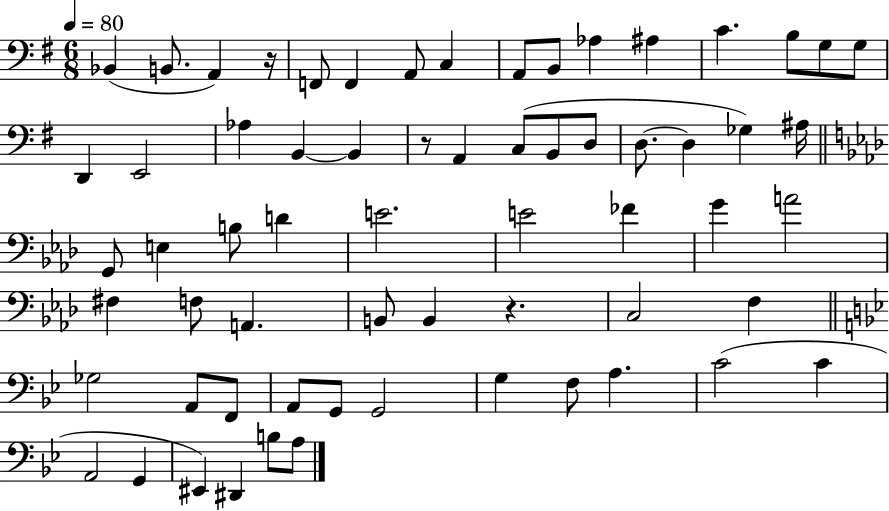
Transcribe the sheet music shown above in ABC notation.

X:1
T:
M:6/8
L:1/8
Q:1/4=80
K:G clef=bass
(_B,,2 =B,,3/2 A,,2) z/2 | =F,, =F,,2 A,, C,2 | A,, B,, _A,2 ^A,2 | C3 B, G, G, |
D,,2 E,,4 | _A,2 B,,2- B,,2 | z A,,2 (C, B,, D, | D,3/2- D,2 _G,2) ^A,/2 ||
K:Ab clef=bass
G,, =E,2 =B, =D2 | =E6 | =E4 _F2 | G2 =A4 |
^F,2 =F, =A,,3 | =B,, =B,,2 z3 | C,4 F,2 ||
K:Bb clef=bass
_G,4 A,, F,, | A,, G,, G,,4 | G,2 F, A,3 | (C4 C2 |
A,,4 G,,2 | ^E,,2) ^D,,2 =B, A, |]